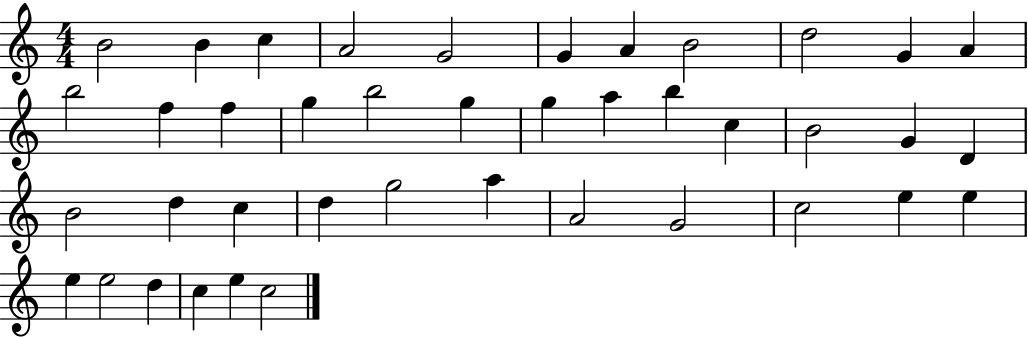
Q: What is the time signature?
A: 4/4